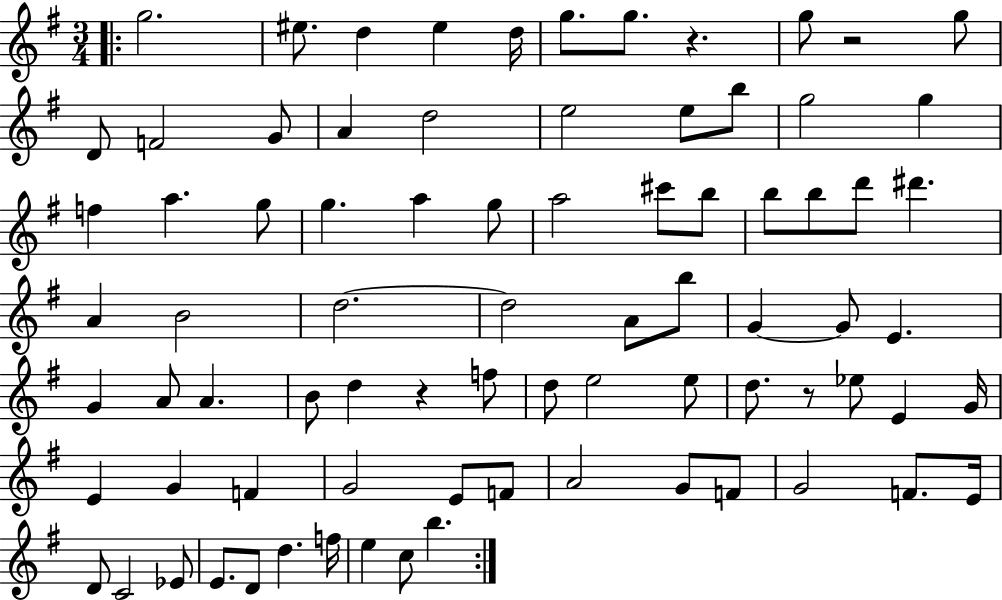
X:1
T:
M:3/4
L:1/8
K:G
|: g6 | ^e3/2 d2 ^e2 d/2 | g3/2 g3/2 z3 | g z4 g |
D =F4 G | A2 d4 | e4 e b | g4 g2 |
=f2 a3 g | g3 a2 g | a4 ^c' b | b b d' ^d'3 |
A2 B4 | d6- | d4 A b | G2- G E3 |
G2 A A3 | B d2 z2 =f | d e4 e | d3/2 z _e =E2 G/2 |
E2 G2 =F2 | G4 E =F | A4 G =F | G4 =F3/2 E/2 |
D C4 _E | E3/2 D d3 =f/2 | e2 c b3 :|